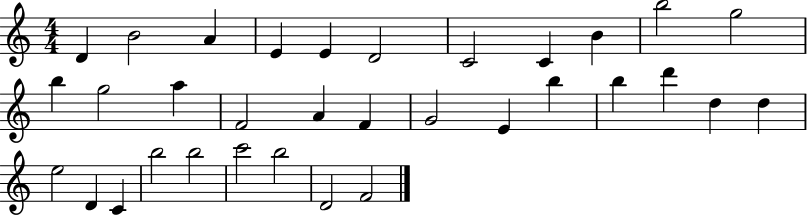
{
  \clef treble
  \numericTimeSignature
  \time 4/4
  \key c \major
  d'4 b'2 a'4 | e'4 e'4 d'2 | c'2 c'4 b'4 | b''2 g''2 | \break b''4 g''2 a''4 | f'2 a'4 f'4 | g'2 e'4 b''4 | b''4 d'''4 d''4 d''4 | \break e''2 d'4 c'4 | b''2 b''2 | c'''2 b''2 | d'2 f'2 | \break \bar "|."
}